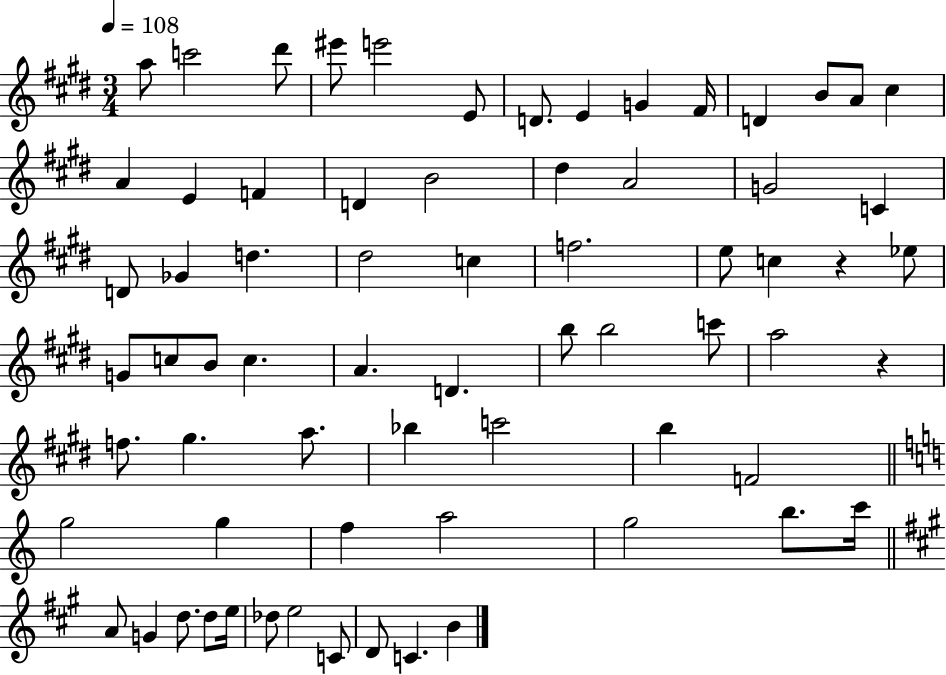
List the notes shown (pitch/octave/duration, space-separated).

A5/e C6/h D#6/e E#6/e E6/h E4/e D4/e. E4/q G4/q F#4/s D4/q B4/e A4/e C#5/q A4/q E4/q F4/q D4/q B4/h D#5/q A4/h G4/h C4/q D4/e Gb4/q D5/q. D#5/h C5/q F5/h. E5/e C5/q R/q Eb5/e G4/e C5/e B4/e C5/q. A4/q. D4/q. B5/e B5/h C6/e A5/h R/q F5/e. G#5/q. A5/e. Bb5/q C6/h B5/q F4/h G5/h G5/q F5/q A5/h G5/h B5/e. C6/s A4/e G4/q D5/e. D5/e E5/s Db5/e E5/h C4/e D4/e C4/q. B4/q